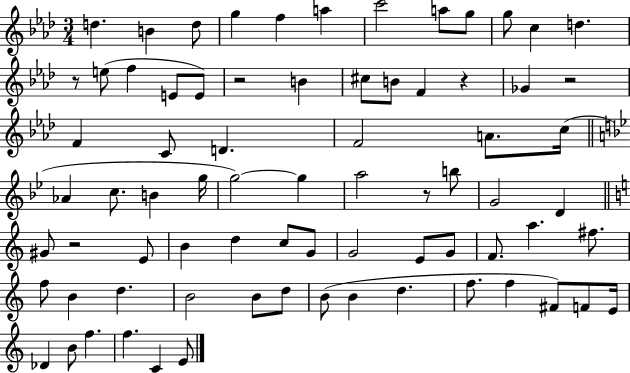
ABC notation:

X:1
T:
M:3/4
L:1/8
K:Ab
=d3 =B2 =d | g2 f2 =a2 | c'4 =a g | g c2 =d3 |
z (=e f2 =E =E) | z4 =B2 | ^c =B F2 z2 | _G2 z4 |
F2 C =D3 | F4 =A3/2 (c/2 ||
K:Gm
_A2 c3/2 =B2 g/2 | g4-) g2 | a4 z =b | G4 D2 ||
K:Am
^G z4 E | B2 d2 c G | G4 E G | F3/2 a3 ^f3/2 |
f B2 d3 | B4 B d | (B B2 d3 | f3/2 f2 ^F) =F E/2 |
_D2 B f3 | f3 C2 E |]